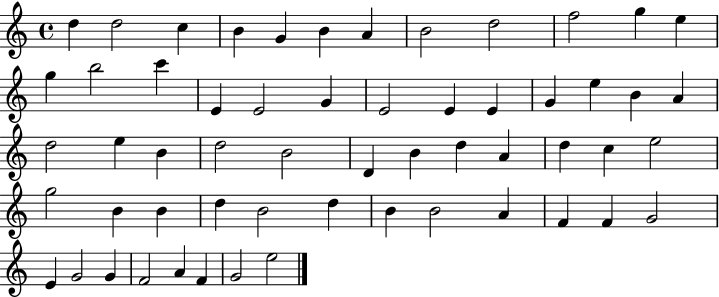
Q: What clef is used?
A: treble